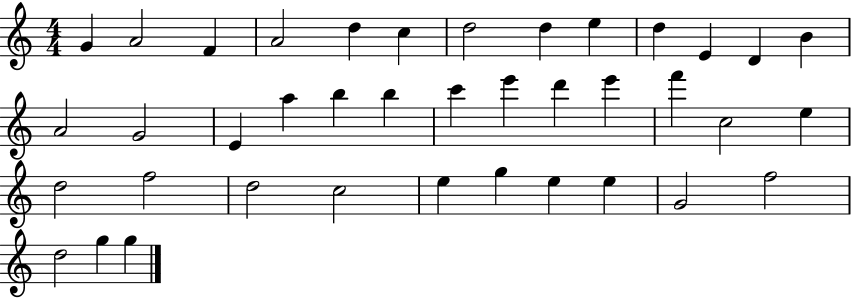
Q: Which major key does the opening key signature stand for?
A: C major